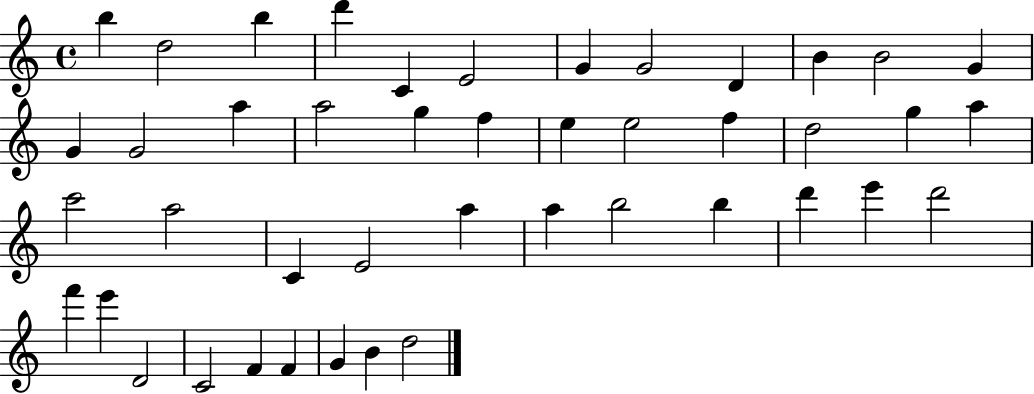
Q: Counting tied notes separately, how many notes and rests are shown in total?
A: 44